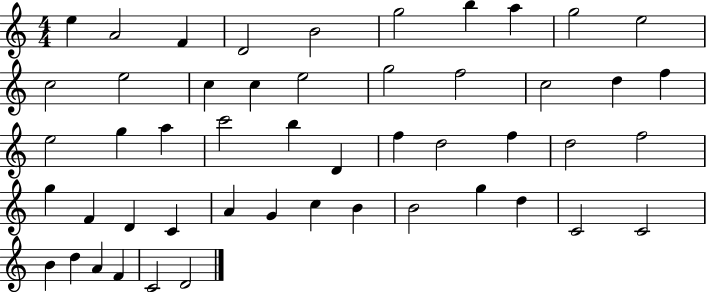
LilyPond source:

{
  \clef treble
  \numericTimeSignature
  \time 4/4
  \key c \major
  e''4 a'2 f'4 | d'2 b'2 | g''2 b''4 a''4 | g''2 e''2 | \break c''2 e''2 | c''4 c''4 e''2 | g''2 f''2 | c''2 d''4 f''4 | \break e''2 g''4 a''4 | c'''2 b''4 d'4 | f''4 d''2 f''4 | d''2 f''2 | \break g''4 f'4 d'4 c'4 | a'4 g'4 c''4 b'4 | b'2 g''4 d''4 | c'2 c'2 | \break b'4 d''4 a'4 f'4 | c'2 d'2 | \bar "|."
}